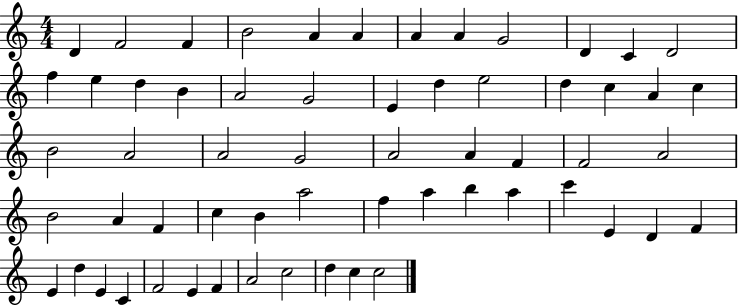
X:1
T:
M:4/4
L:1/8
K:C
D2 F4 F2 | B4 A2 A2 | A2 A2 G4 | D2 C2 D4 |
f2 e2 d2 B2 | A4 G4 | E2 d2 e4 | d2 c2 A2 c2 |
B4 A4 | A4 G4 | A4 A2 F2 | F4 A4 |
B4 A2 F2 | c2 B2 a4 | f2 a2 b2 a2 | c'2 E2 D2 F2 |
E2 d2 E2 C2 | F4 E2 F2 | A4 c4 | d2 c2 c4 |]